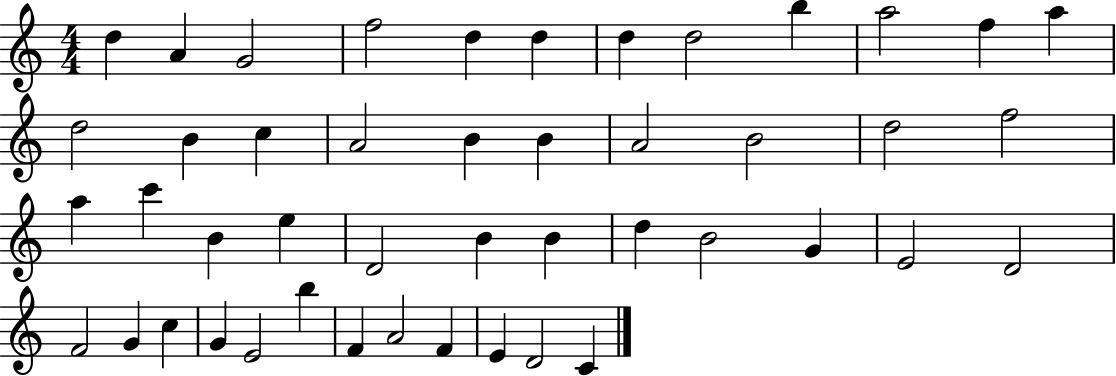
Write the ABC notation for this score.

X:1
T:
M:4/4
L:1/8
K:C
d2 A2 G4 | f4 d2 d2 | d2 d4 b2 | a4 f2 a2 |
d4 B2 c2 | A4 B2 B2 | A4 B4 | d4 f4 |
a2 c'2 B2 e2 | D4 B2 B2 | d2 B4 G2 | E4 D4 |
F4 G2 c2 | G2 E4 b2 | F2 A4 F2 | E2 D4 C2 |]